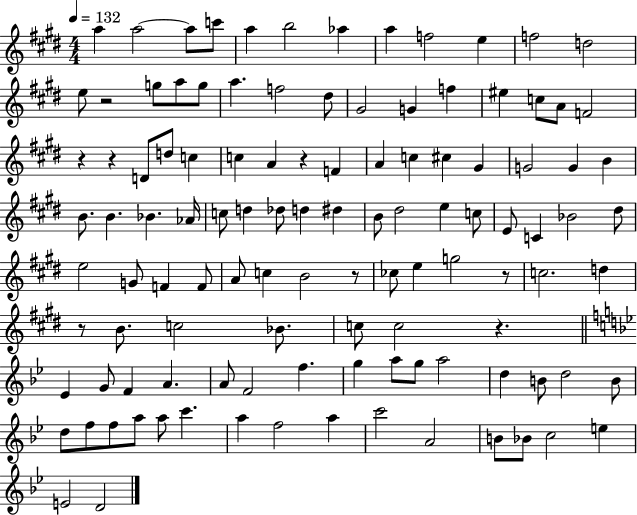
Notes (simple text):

A5/q A5/h A5/e C6/e A5/q B5/h Ab5/q A5/q F5/h E5/q F5/h D5/h E5/e R/h G5/e A5/e G5/e A5/q. F5/h D#5/e G#4/h G4/q F5/q E#5/q C5/e A4/e F4/h R/q R/q D4/e D5/e C5/q C5/q A4/q R/q F4/q A4/q C5/q C#5/q G#4/q G4/h G4/q B4/q B4/e. B4/q. Bb4/q. Ab4/s C5/e D5/q Db5/e D5/q D#5/q B4/e D#5/h E5/q C5/e E4/e C4/q Bb4/h D#5/e E5/h G4/e F4/q F4/e A4/e C5/q B4/h R/e Cb5/e E5/q G5/h R/e C5/h. D5/q R/e B4/e. C5/h Bb4/e. C5/e C5/h R/q. Eb4/q G4/e F4/q A4/q. A4/e F4/h F5/q. G5/q A5/e G5/e A5/h D5/q B4/e D5/h B4/e D5/e F5/e F5/e A5/e A5/e C6/q. A5/q F5/h A5/q C6/h A4/h B4/e Bb4/e C5/h E5/q E4/h D4/h